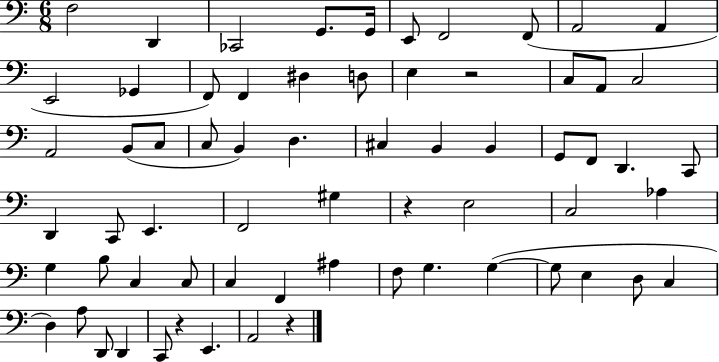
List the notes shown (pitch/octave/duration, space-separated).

F3/h D2/q Cb2/h G2/e. G2/s E2/e F2/h F2/e A2/h A2/q E2/h Gb2/q F2/e F2/q D#3/q D3/e E3/q R/h C3/e A2/e C3/h A2/h B2/e C3/e C3/e B2/q D3/q. C#3/q B2/q B2/q G2/e F2/e D2/q. C2/e D2/q C2/e E2/q. F2/h G#3/q R/q E3/h C3/h Ab3/q G3/q B3/e C3/q C3/e C3/q F2/q A#3/q F3/e G3/q. G3/q G3/e E3/q D3/e C3/q D3/q A3/e D2/e D2/q C2/e R/q E2/q. A2/h R/q